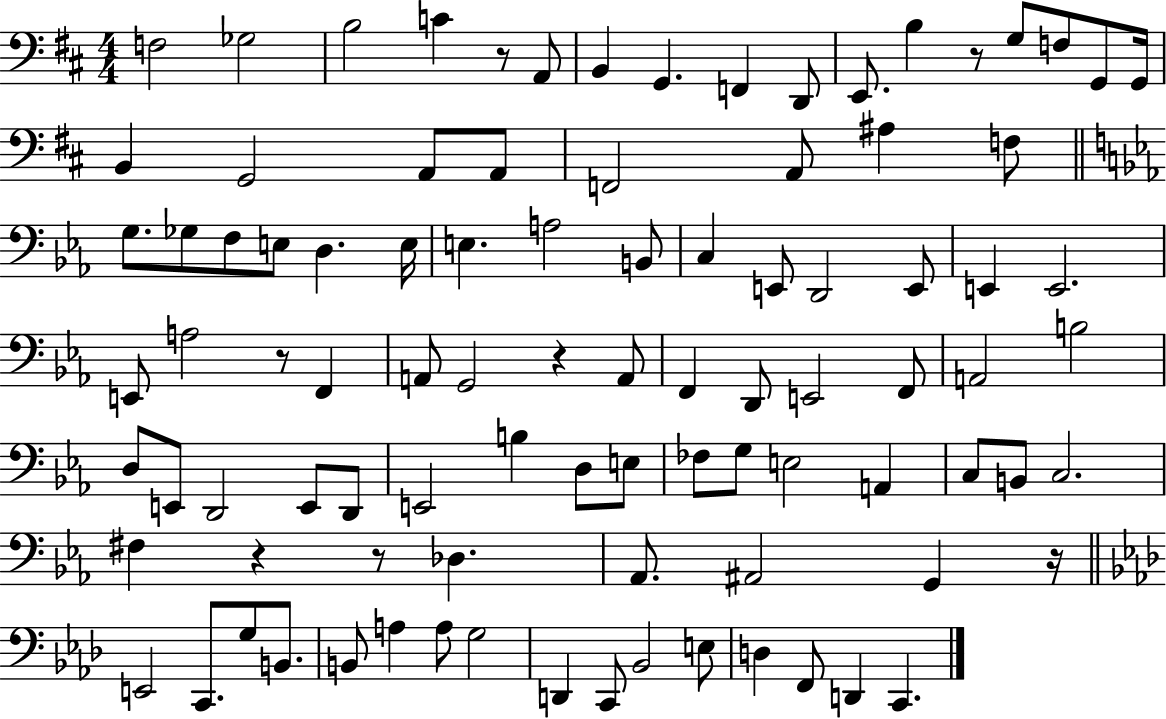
{
  \clef bass
  \numericTimeSignature
  \time 4/4
  \key d \major
  f2 ges2 | b2 c'4 r8 a,8 | b,4 g,4. f,4 d,8 | e,8. b4 r8 g8 f8 g,8 g,16 | \break b,4 g,2 a,8 a,8 | f,2 a,8 ais4 f8 | \bar "||" \break \key ees \major g8. ges8 f8 e8 d4. e16 | e4. a2 b,8 | c4 e,8 d,2 e,8 | e,4 e,2. | \break e,8 a2 r8 f,4 | a,8 g,2 r4 a,8 | f,4 d,8 e,2 f,8 | a,2 b2 | \break d8 e,8 d,2 e,8 d,8 | e,2 b4 d8 e8 | fes8 g8 e2 a,4 | c8 b,8 c2. | \break fis4 r4 r8 des4. | aes,8. ais,2 g,4 r16 | \bar "||" \break \key aes \major e,2 c,8. g8 b,8. | b,8 a4 a8 g2 | d,4 c,8 bes,2 e8 | d4 f,8 d,4 c,4. | \break \bar "|."
}